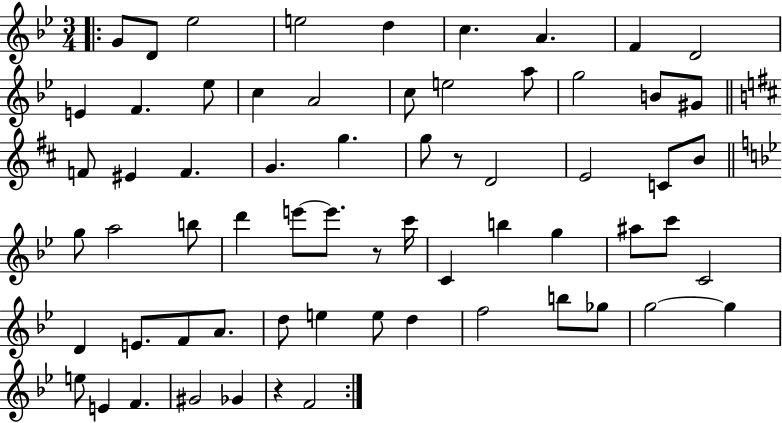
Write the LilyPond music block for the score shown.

{
  \clef treble
  \numericTimeSignature
  \time 3/4
  \key bes \major
  \repeat volta 2 { \bar ".|:" g'8 d'8 ees''2 | e''2 d''4 | c''4. a'4. | f'4 d'2 | \break e'4 f'4. ees''8 | c''4 a'2 | c''8 e''2 a''8 | g''2 b'8 gis'8 | \break \bar "||" \break \key d \major f'8 eis'4 f'4. | g'4. g''4. | g''8 r8 d'2 | e'2 c'8 b'8 | \break \bar "||" \break \key g \minor g''8 a''2 b''8 | d'''4 e'''8~ e'''8. r8 c'''16 | c'4 b''4 g''4 | ais''8 c'''8 c'2 | \break d'4 e'8. f'8 a'8. | d''8 e''4 e''8 d''4 | f''2 b''8 ges''8 | g''2~ g''4 | \break e''8 e'4 f'4. | gis'2 ges'4 | r4 f'2 | }
}